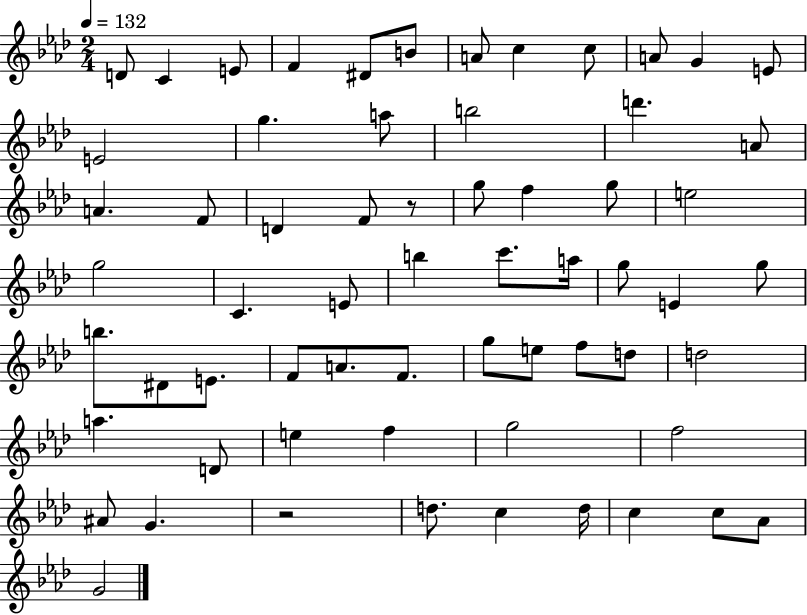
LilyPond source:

{
  \clef treble
  \numericTimeSignature
  \time 2/4
  \key aes \major
  \tempo 4 = 132
  d'8 c'4 e'8 | f'4 dis'8 b'8 | a'8 c''4 c''8 | a'8 g'4 e'8 | \break e'2 | g''4. a''8 | b''2 | d'''4. a'8 | \break a'4. f'8 | d'4 f'8 r8 | g''8 f''4 g''8 | e''2 | \break g''2 | c'4. e'8 | b''4 c'''8. a''16 | g''8 e'4 g''8 | \break b''8. dis'8 e'8. | f'8 a'8. f'8. | g''8 e''8 f''8 d''8 | d''2 | \break a''4. d'8 | e''4 f''4 | g''2 | f''2 | \break ais'8 g'4. | r2 | d''8. c''4 d''16 | c''4 c''8 aes'8 | \break g'2 | \bar "|."
}